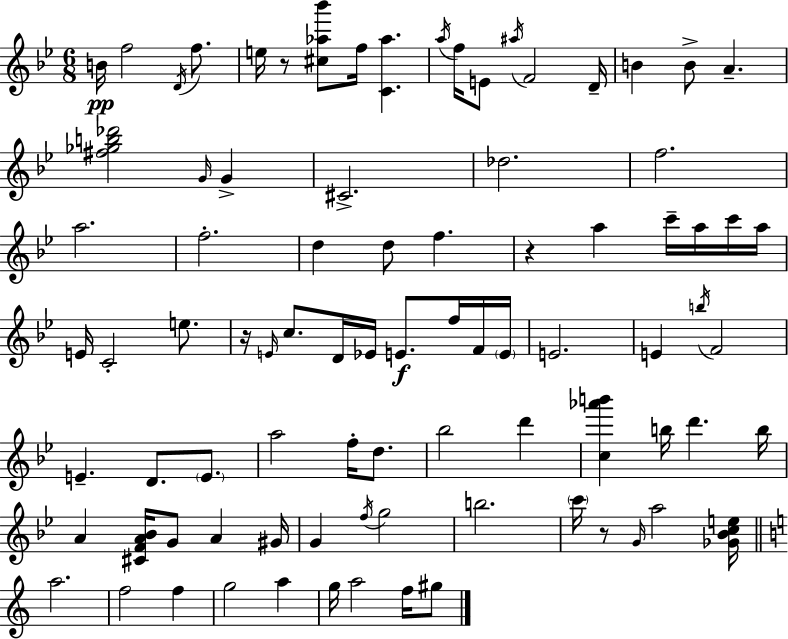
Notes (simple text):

B4/s F5/h {D4/s} F5/e. E5/s R/e [C#5,Ab5,Bb6]/e F5/s [C4,Ab5]/q. {A5/s} F5/s E4/e {A#5/s} F4/h D4/s B4/q B4/e A4/q. [F#5,Gb5,B5,Db6]/h {G4/s} G4/q C#4/h. Db5/h. F5/h. A5/h. F5/h. D5/q D5/e F5/q. R/q A5/q C6/s A5/s C6/s A5/s E4/s C4/h E5/e. R/s {E4/s} C5/e. D4/s Eb4/s E4/e. F5/s F4/s E4/s E4/h. E4/q {B5/s} F4/h E4/q. D4/e. E4/e. A5/h F5/s D5/e. Bb5/h D6/q [C5,Ab6,B6]/q B5/s D6/q. B5/s A4/q [C#4,F4,A4,Bb4]/s G4/e A4/q G#4/s G4/q {F5/s} G5/h B5/h. C6/s R/e {G4/s} A5/h [Gb4,Bb4,C5,E5]/s A5/h. F5/h F5/q G5/h A5/q G5/s A5/h F5/s G#5/e